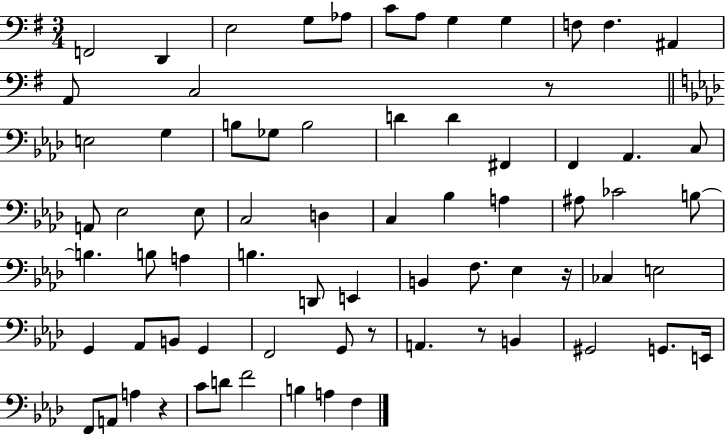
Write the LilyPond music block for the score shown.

{
  \clef bass
  \numericTimeSignature
  \time 3/4
  \key g \major
  f,2 d,4 | e2 g8 aes8 | c'8 a8 g4 g4 | f8 f4. ais,4 | \break a,8 c2 r8 | \bar "||" \break \key aes \major e2 g4 | b8 ges8 b2 | d'4 d'4 fis,4 | f,4 aes,4. c8 | \break a,8 ees2 ees8 | c2 d4 | c4 bes4 a4 | ais8 ces'2 b8~ | \break b4. b8 a4 | b4. d,8 e,4 | b,4 f8. ees4 r16 | ces4 e2 | \break g,4 aes,8 b,8 g,4 | f,2 g,8 r8 | a,4. r8 b,4 | gis,2 g,8. e,16 | \break f,8 a,8 a4 r4 | c'8 d'8 f'2 | b4 a4 f4 | \bar "|."
}